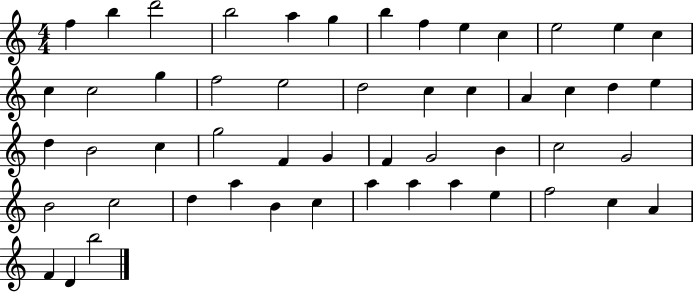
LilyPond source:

{
  \clef treble
  \numericTimeSignature
  \time 4/4
  \key c \major
  f''4 b''4 d'''2 | b''2 a''4 g''4 | b''4 f''4 e''4 c''4 | e''2 e''4 c''4 | \break c''4 c''2 g''4 | f''2 e''2 | d''2 c''4 c''4 | a'4 c''4 d''4 e''4 | \break d''4 b'2 c''4 | g''2 f'4 g'4 | f'4 g'2 b'4 | c''2 g'2 | \break b'2 c''2 | d''4 a''4 b'4 c''4 | a''4 a''4 a''4 e''4 | f''2 c''4 a'4 | \break f'4 d'4 b''2 | \bar "|."
}